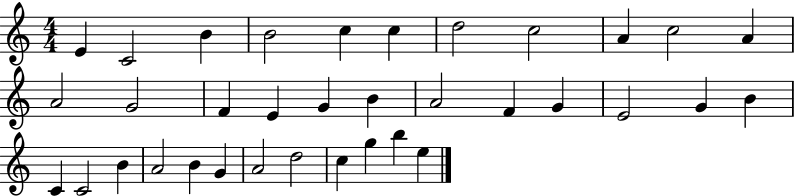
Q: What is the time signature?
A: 4/4